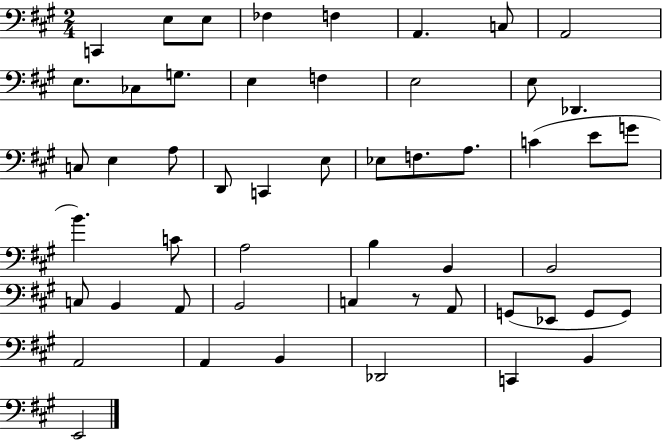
X:1
T:
M:2/4
L:1/8
K:A clef=bass
=C,,2 E, E, | _F,2 =F,2 | A,,3 =C, | A,,4 |
E,3/2 _C, =G,3/2 | E,2 =F,2 | E,4 | E, _D,,3 |
=C, E,2 A, | D,, =C,,2 E, | _E, =F,3/2 A,3/2 | (=C2 E =G |
B3) =C | A,4 | B,2 B,,2 | B,,4 |
=C, B,,2 A,, | B,,4 | =C,2 z A,, | (=G,, _E,, =G,, =G,,) |
A,,4 | A,,2 B,,2 | _D,,4 | =C,,2 B,,2 |
E,,4 |]